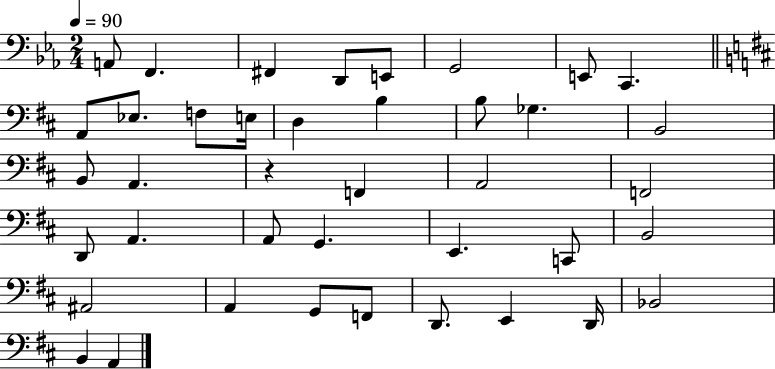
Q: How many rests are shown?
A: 1